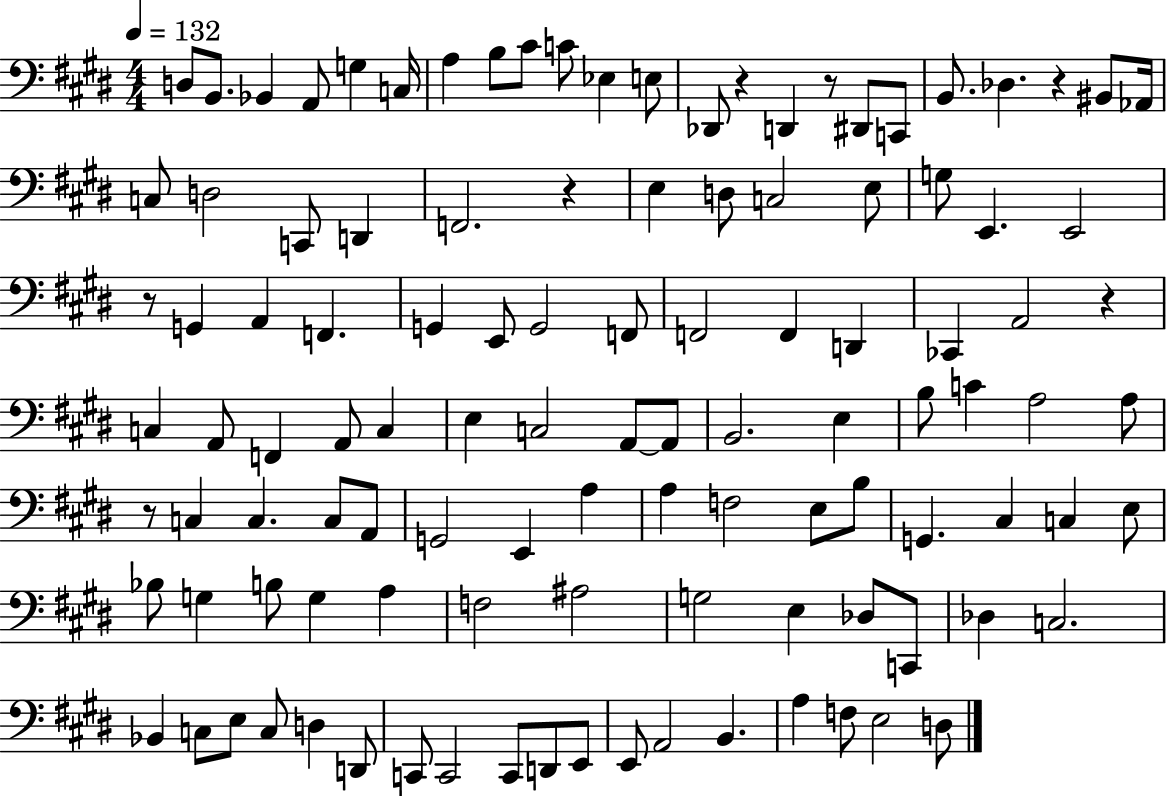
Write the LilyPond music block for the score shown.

{
  \clef bass
  \numericTimeSignature
  \time 4/4
  \key e \major
  \tempo 4 = 132
  d8 b,8. bes,4 a,8 g4 c16 | a4 b8 cis'8 c'8 ees4 e8 | des,8 r4 d,4 r8 dis,8 c,8 | b,8. des4. r4 bis,8 aes,16 | \break c8 d2 c,8 d,4 | f,2. r4 | e4 d8 c2 e8 | g8 e,4. e,2 | \break r8 g,4 a,4 f,4. | g,4 e,8 g,2 f,8 | f,2 f,4 d,4 | ces,4 a,2 r4 | \break c4 a,8 f,4 a,8 c4 | e4 c2 a,8~ a,8 | b,2. e4 | b8 c'4 a2 a8 | \break r8 c4 c4. c8 a,8 | g,2 e,4 a4 | a4 f2 e8 b8 | g,4. cis4 c4 e8 | \break bes8 g4 b8 g4 a4 | f2 ais2 | g2 e4 des8 c,8 | des4 c2. | \break bes,4 c8 e8 c8 d4 d,8 | c,8 c,2 c,8 d,8 e,8 | e,8 a,2 b,4. | a4 f8 e2 d8 | \break \bar "|."
}